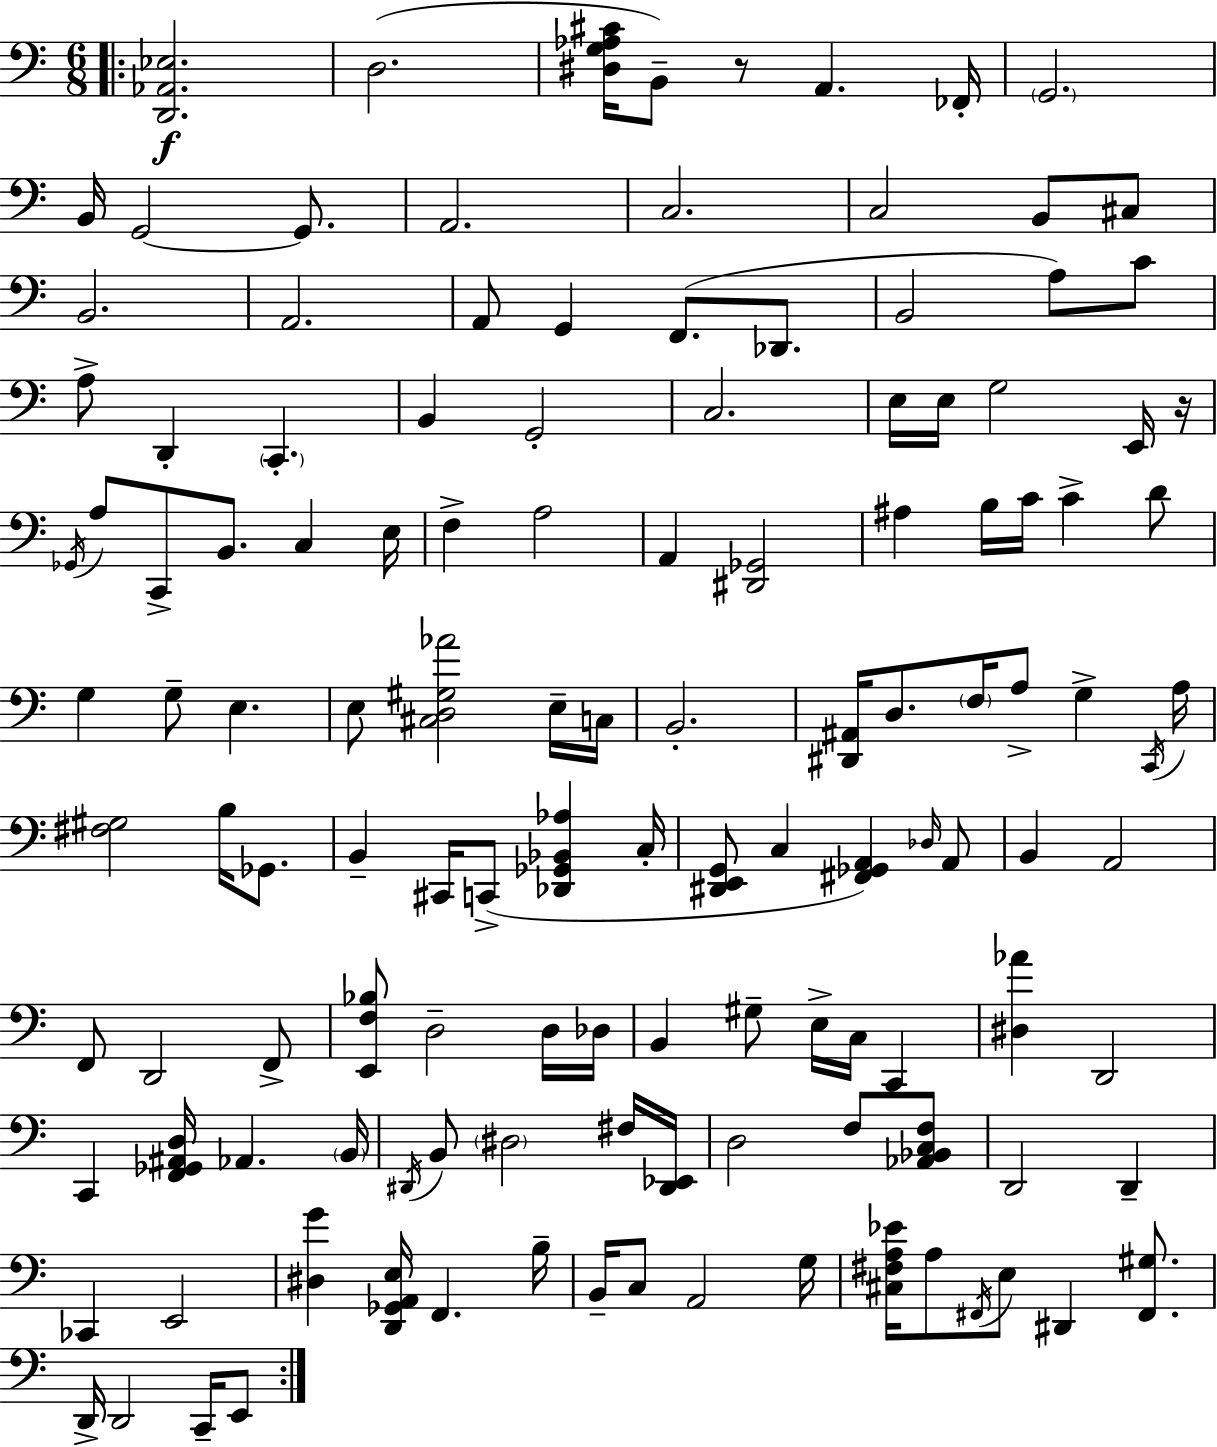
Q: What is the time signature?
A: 6/8